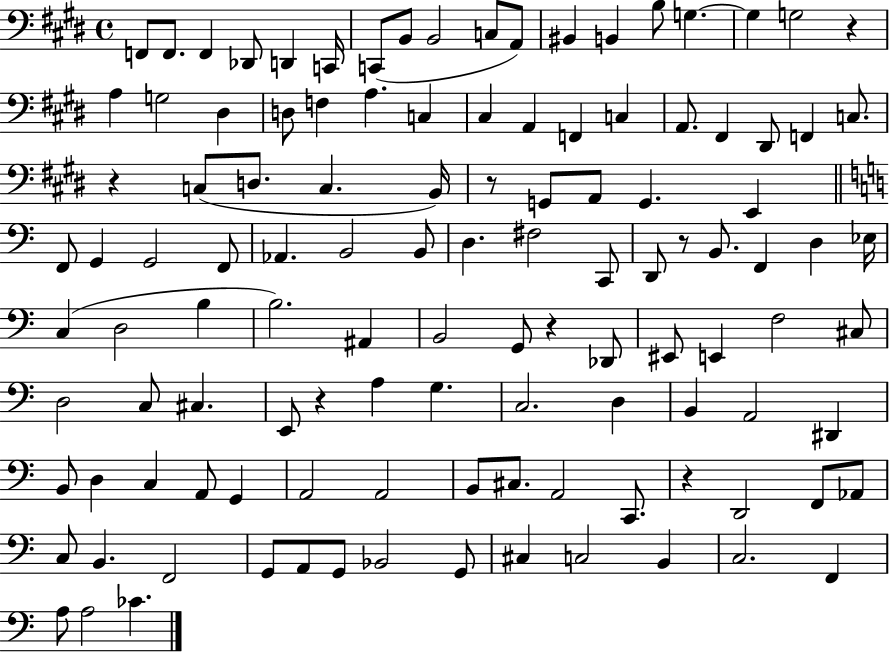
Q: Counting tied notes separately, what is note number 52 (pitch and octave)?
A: D2